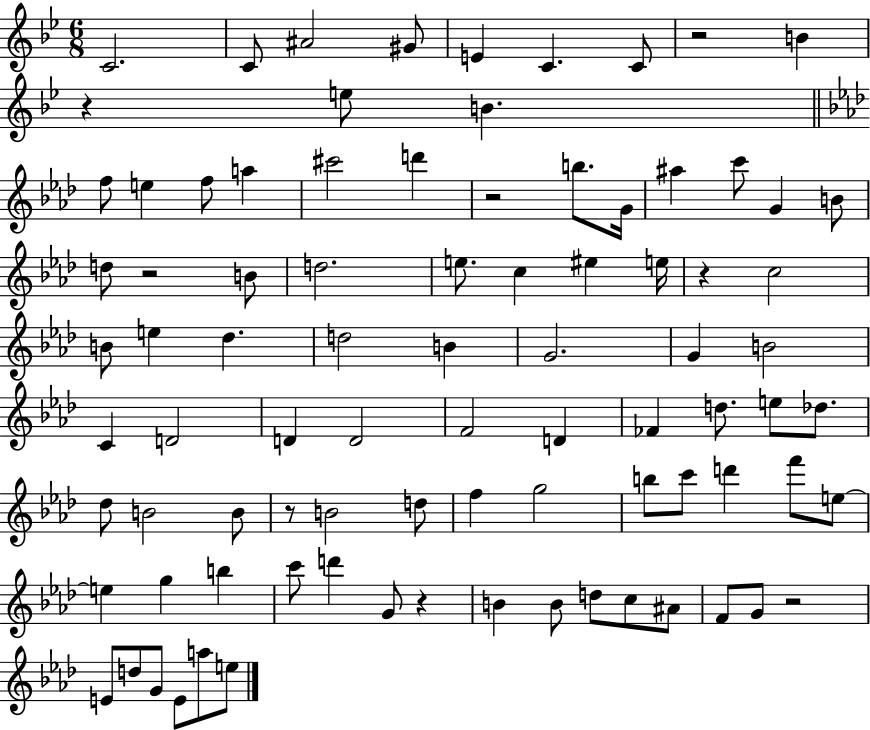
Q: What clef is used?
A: treble